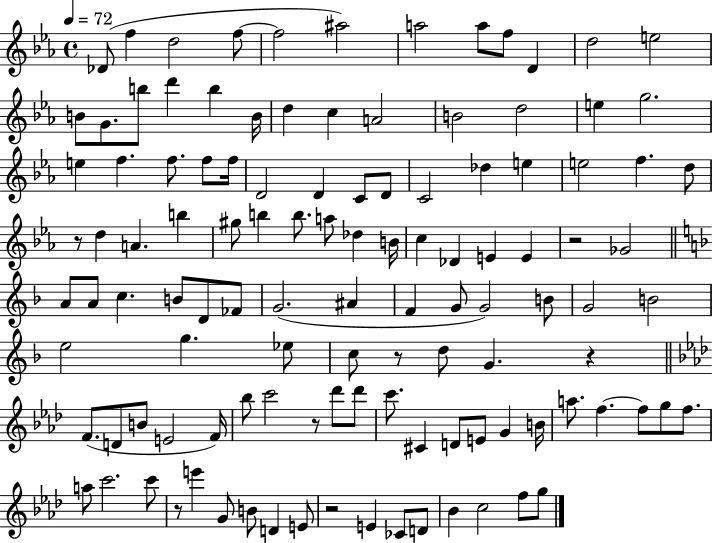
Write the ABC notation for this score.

X:1
T:
M:C
L:1/8
Q:1/4=72
K:Eb
(_D f2 =d4 f- | f4 ^a4) | =a4 =a f D2 | d4 =e4 |
=B G3/2 =b d'2 =b2 =B/2 | d2 c2 =A4 | =B4 d4 | =e2 g6 |
=e2 f3 f3/2 f f/2 | D4 D2 C D | C4 _d2 =e2 | =e4 f3 d |
z d2 =A3 =b2 | ^g =b2 =b3/2 =a _d2 =B/2 | c2 _D2 =E2 =E2 | z4 _G4 ||
K:Dm
A A c3 =B D _F | (G6 ^A2 | F2 G G4) =B | G4 =B4 |
e4 g3 _e | c z d G3 z2 ||
K:Ab
(F3/2 =D =B =E4 F/2) | b c'4 z d' d' | c'3/2 ^C2 =D =E G2 =B/2 | =a3/2 f3- f g f3/2 |
=a c'6 c' | z =e'2 G =B =D2 =E | z4 =E2 _C =D | B2 c4 f g |]